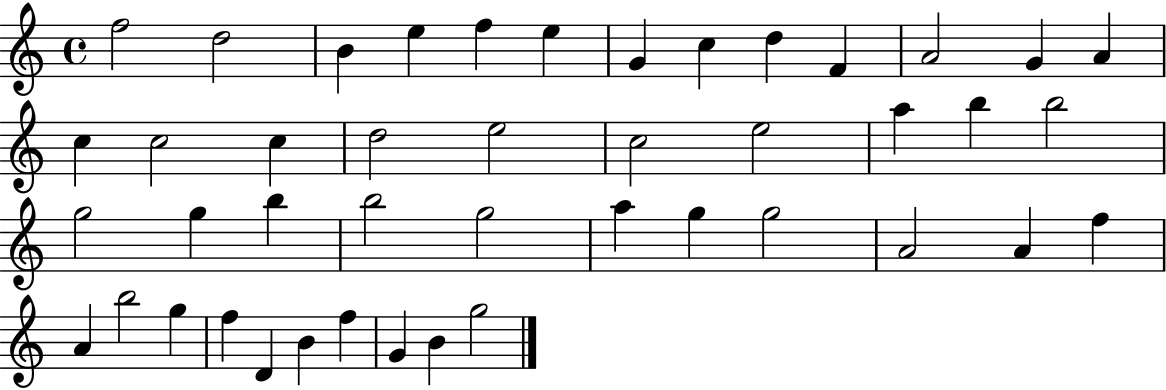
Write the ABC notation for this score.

X:1
T:
M:C
L:1/8
K:C
f4 d4 | B2 e2 f2 e2 | G2 c2 d2 F2 | A4 G2 A2 |
c2 c4 c2 | d4 e4 | c4 e4 | a2 b2 b4 |
g4 g2 b2 | b4 g4 | a2 g2 g4 | A4 A2 f2 |
A2 b4 g2 | f2 D2 B2 f2 | G2 B2 g4 |]